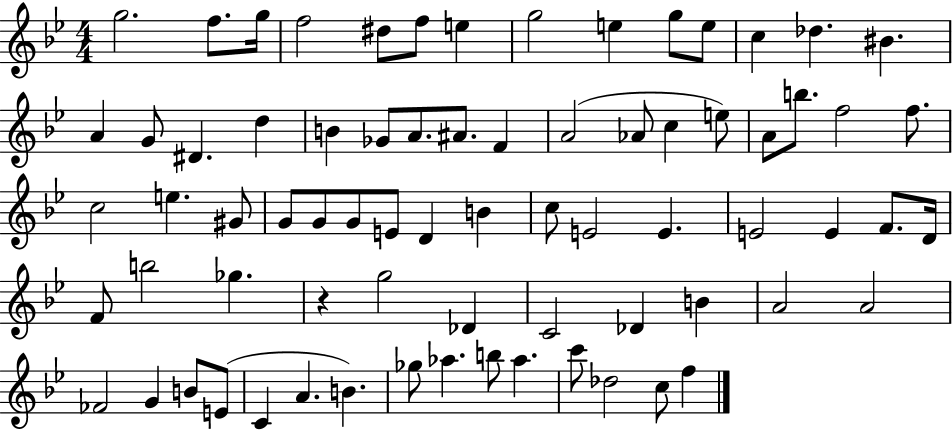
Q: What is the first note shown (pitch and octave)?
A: G5